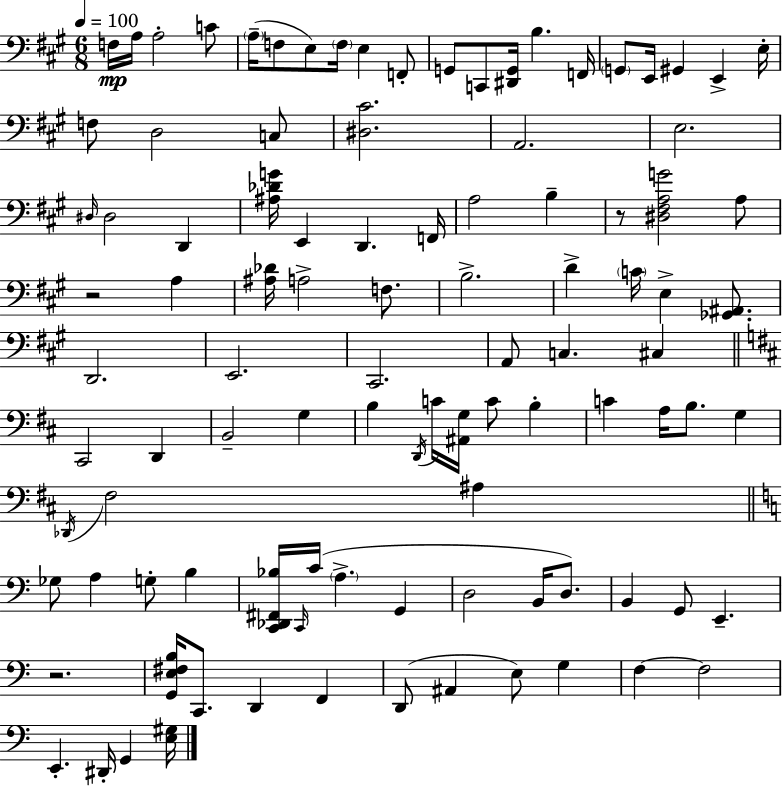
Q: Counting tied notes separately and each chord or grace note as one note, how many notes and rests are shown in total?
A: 101